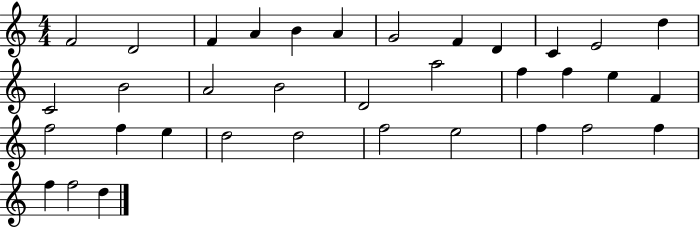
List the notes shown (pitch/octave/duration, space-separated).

F4/h D4/h F4/q A4/q B4/q A4/q G4/h F4/q D4/q C4/q E4/h D5/q C4/h B4/h A4/h B4/h D4/h A5/h F5/q F5/q E5/q F4/q F5/h F5/q E5/q D5/h D5/h F5/h E5/h F5/q F5/h F5/q F5/q F5/h D5/q